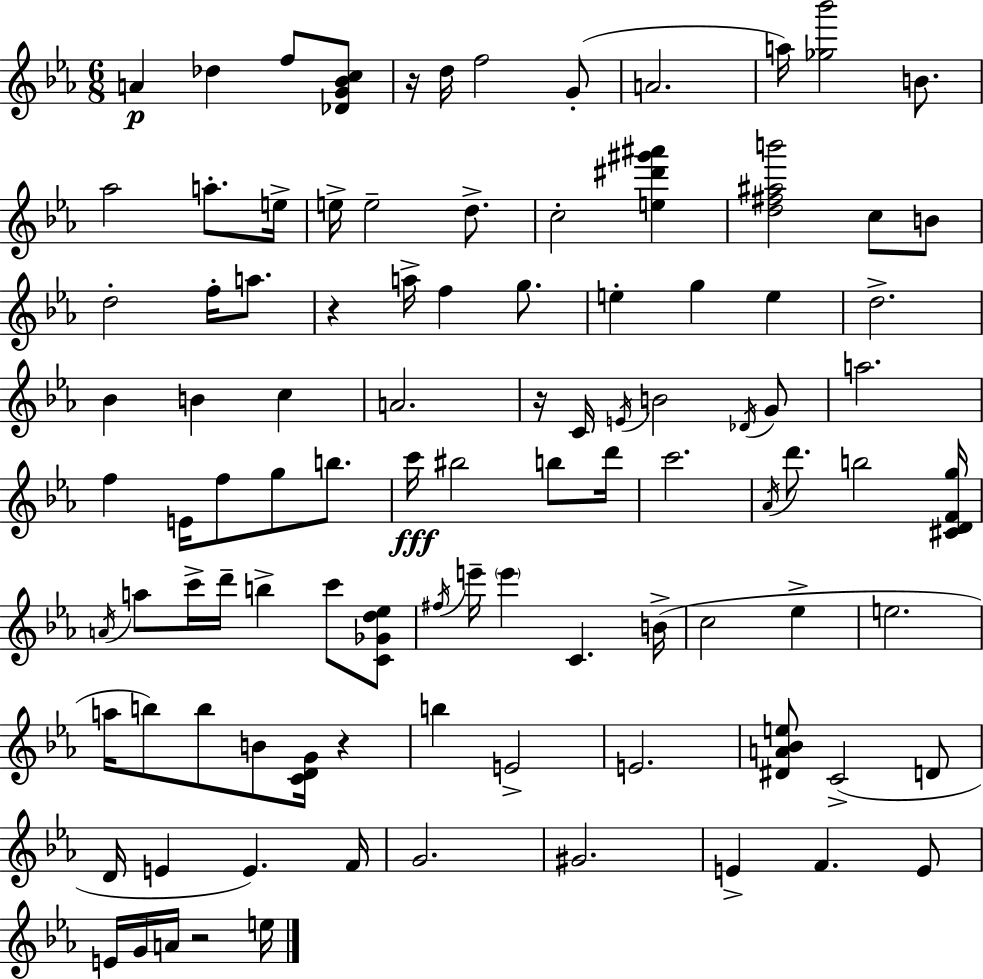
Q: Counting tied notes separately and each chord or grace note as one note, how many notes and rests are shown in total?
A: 100